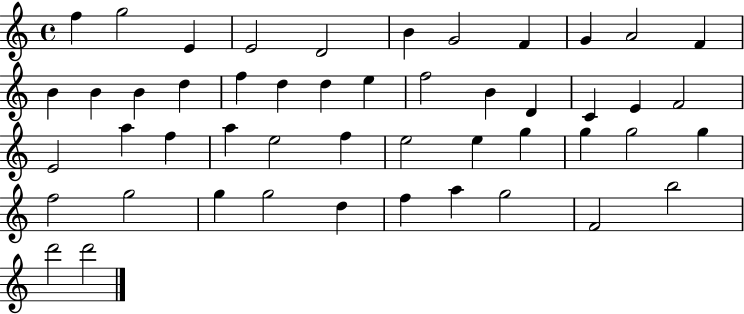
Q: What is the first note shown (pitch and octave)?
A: F5